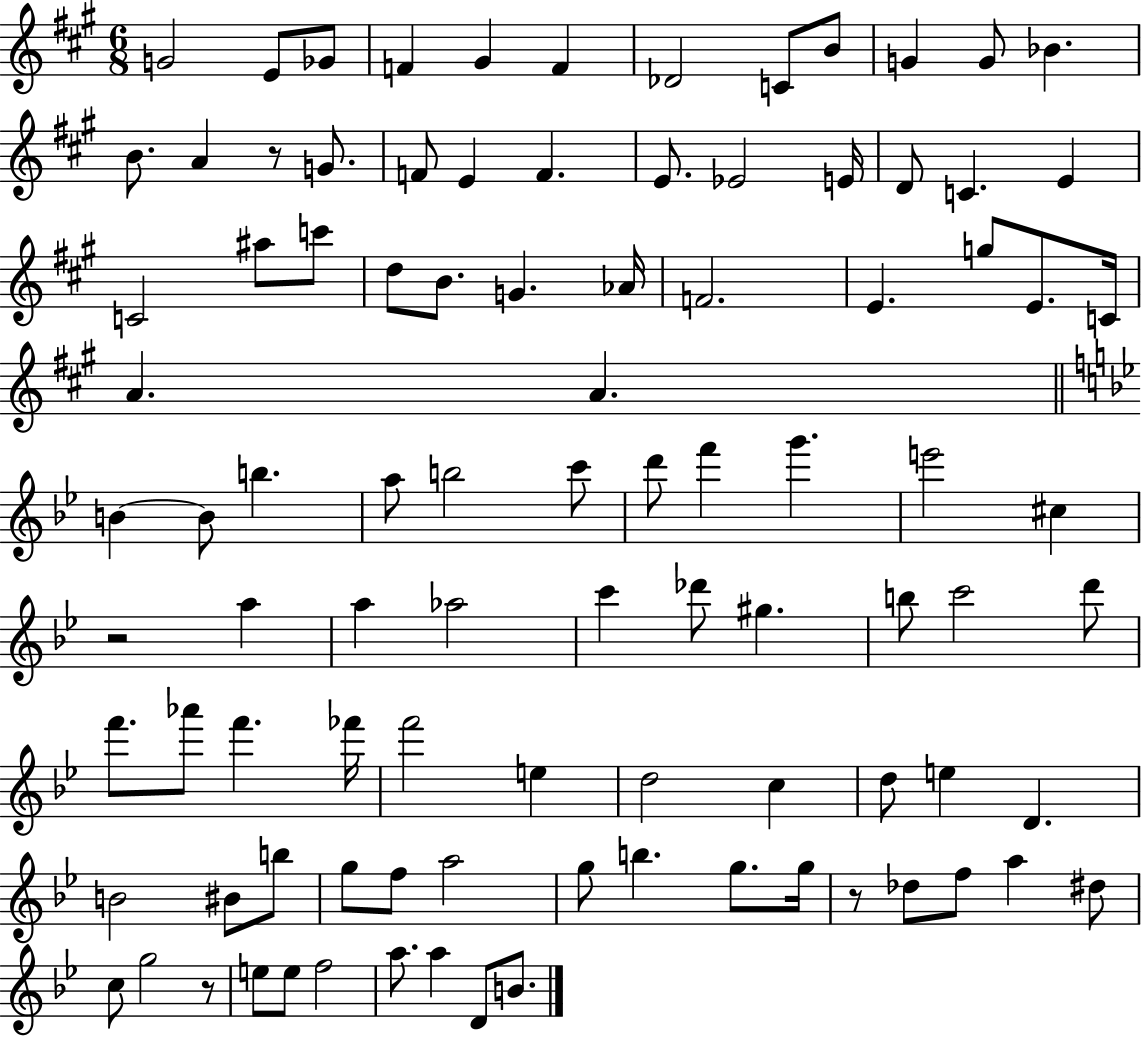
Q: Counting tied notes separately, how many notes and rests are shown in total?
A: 96